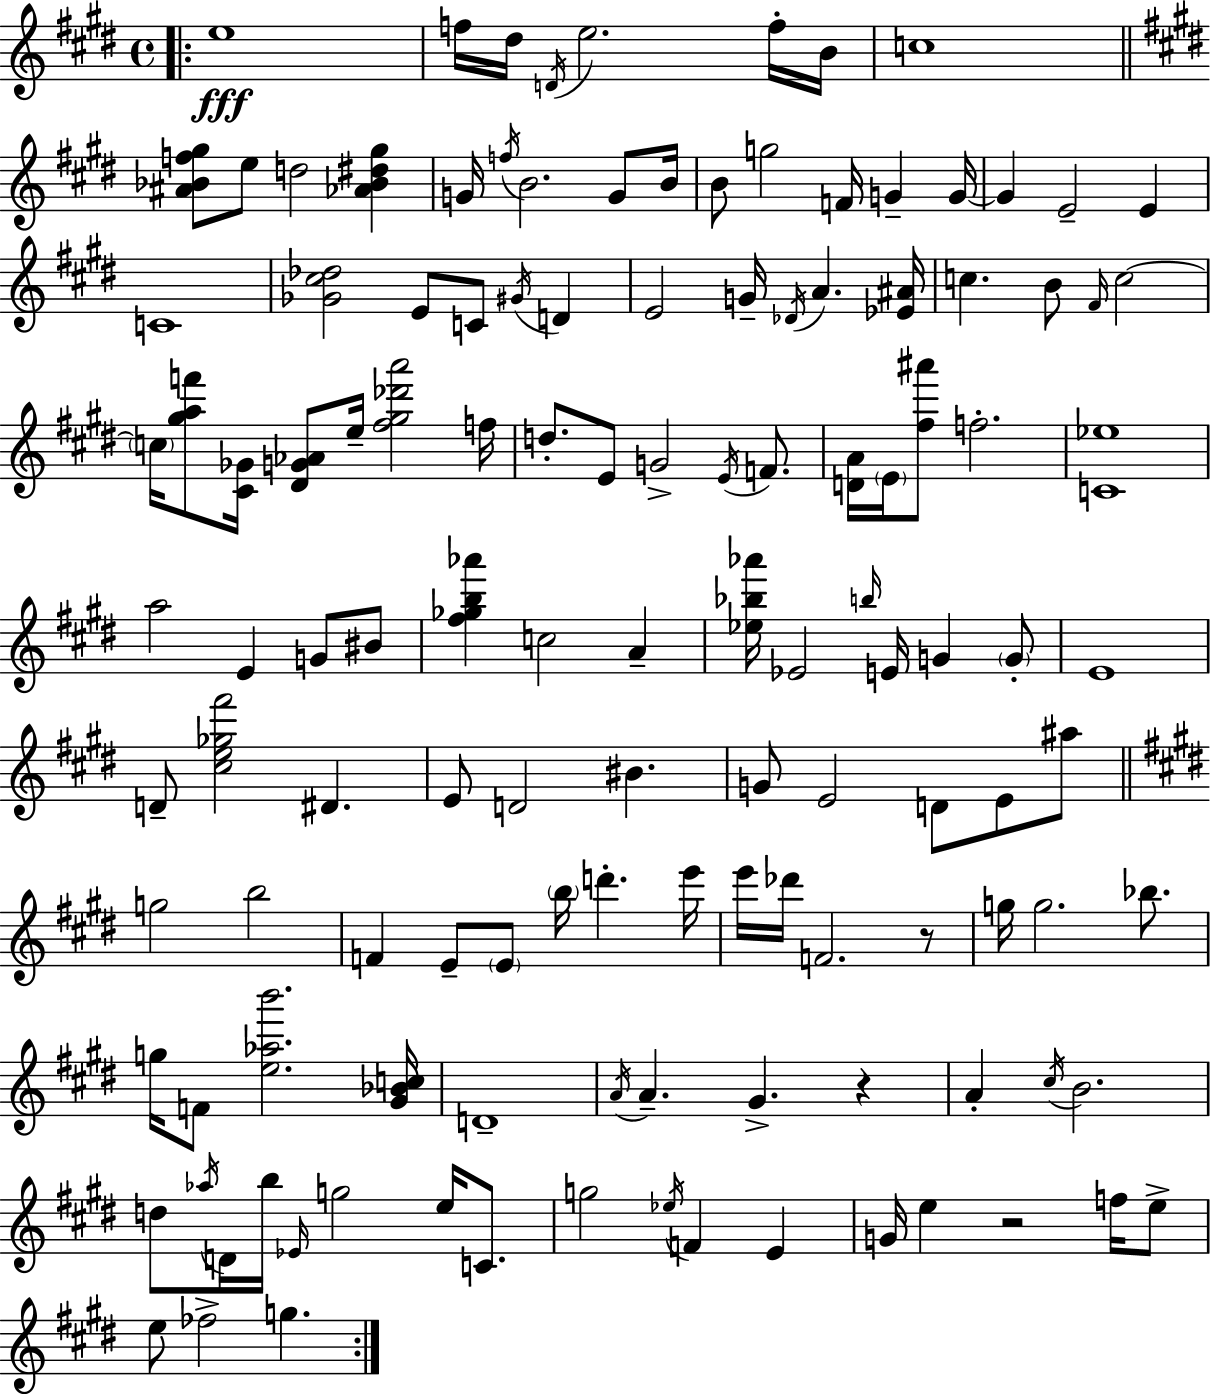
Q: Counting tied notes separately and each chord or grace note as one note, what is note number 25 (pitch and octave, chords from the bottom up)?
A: E4